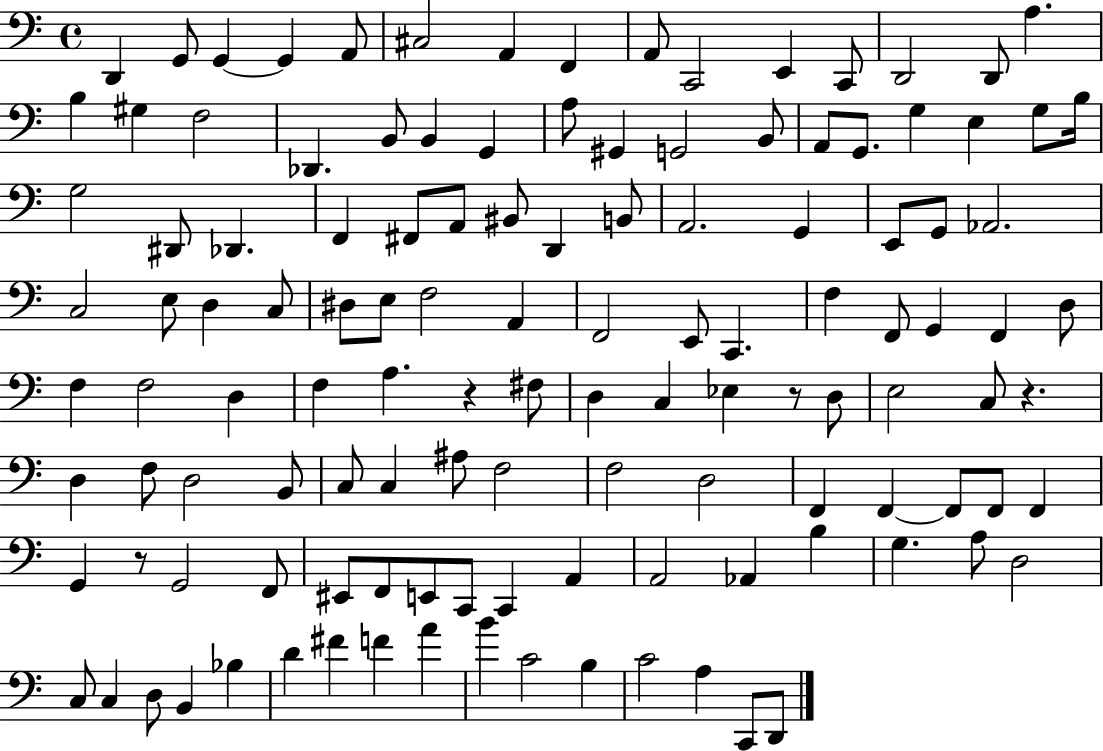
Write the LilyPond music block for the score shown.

{
  \clef bass
  \time 4/4
  \defaultTimeSignature
  \key c \major
  d,4 g,8 g,4~ g,4 a,8 | cis2 a,4 f,4 | a,8 c,2 e,4 c,8 | d,2 d,8 a4. | \break b4 gis4 f2 | des,4. b,8 b,4 g,4 | a8 gis,4 g,2 b,8 | a,8 g,8. g4 e4 g8 b16 | \break g2 dis,8 des,4. | f,4 fis,8 a,8 bis,8 d,4 b,8 | a,2. g,4 | e,8 g,8 aes,2. | \break c2 e8 d4 c8 | dis8 e8 f2 a,4 | f,2 e,8 c,4. | f4 f,8 g,4 f,4 d8 | \break f4 f2 d4 | f4 a4. r4 fis8 | d4 c4 ees4 r8 d8 | e2 c8 r4. | \break d4 f8 d2 b,8 | c8 c4 ais8 f2 | f2 d2 | f,4 f,4~ f,8 f,8 f,4 | \break g,4 r8 g,2 f,8 | eis,8 f,8 e,8 c,8 c,4 a,4 | a,2 aes,4 b4 | g4. a8 d2 | \break c8 c4 d8 b,4 bes4 | d'4 fis'4 f'4 a'4 | b'4 c'2 b4 | c'2 a4 c,8 d,8 | \break \bar "|."
}